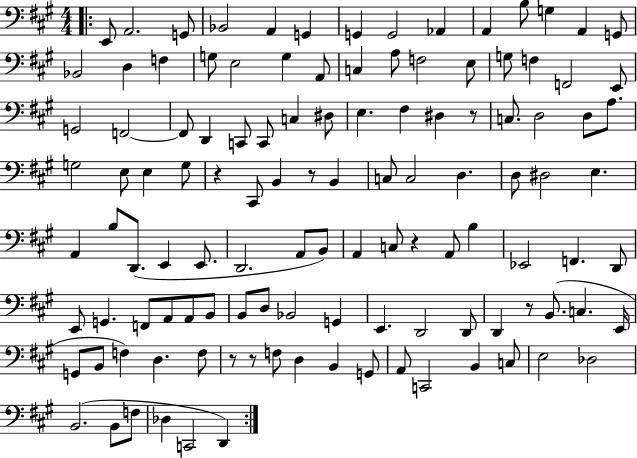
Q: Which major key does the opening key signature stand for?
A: A major